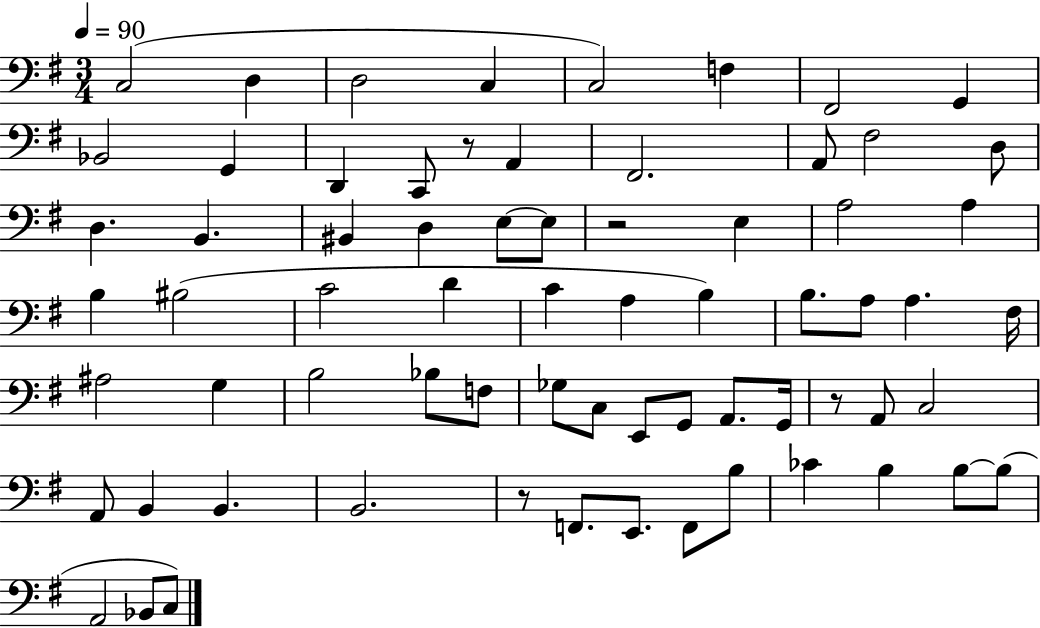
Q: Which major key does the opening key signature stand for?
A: G major